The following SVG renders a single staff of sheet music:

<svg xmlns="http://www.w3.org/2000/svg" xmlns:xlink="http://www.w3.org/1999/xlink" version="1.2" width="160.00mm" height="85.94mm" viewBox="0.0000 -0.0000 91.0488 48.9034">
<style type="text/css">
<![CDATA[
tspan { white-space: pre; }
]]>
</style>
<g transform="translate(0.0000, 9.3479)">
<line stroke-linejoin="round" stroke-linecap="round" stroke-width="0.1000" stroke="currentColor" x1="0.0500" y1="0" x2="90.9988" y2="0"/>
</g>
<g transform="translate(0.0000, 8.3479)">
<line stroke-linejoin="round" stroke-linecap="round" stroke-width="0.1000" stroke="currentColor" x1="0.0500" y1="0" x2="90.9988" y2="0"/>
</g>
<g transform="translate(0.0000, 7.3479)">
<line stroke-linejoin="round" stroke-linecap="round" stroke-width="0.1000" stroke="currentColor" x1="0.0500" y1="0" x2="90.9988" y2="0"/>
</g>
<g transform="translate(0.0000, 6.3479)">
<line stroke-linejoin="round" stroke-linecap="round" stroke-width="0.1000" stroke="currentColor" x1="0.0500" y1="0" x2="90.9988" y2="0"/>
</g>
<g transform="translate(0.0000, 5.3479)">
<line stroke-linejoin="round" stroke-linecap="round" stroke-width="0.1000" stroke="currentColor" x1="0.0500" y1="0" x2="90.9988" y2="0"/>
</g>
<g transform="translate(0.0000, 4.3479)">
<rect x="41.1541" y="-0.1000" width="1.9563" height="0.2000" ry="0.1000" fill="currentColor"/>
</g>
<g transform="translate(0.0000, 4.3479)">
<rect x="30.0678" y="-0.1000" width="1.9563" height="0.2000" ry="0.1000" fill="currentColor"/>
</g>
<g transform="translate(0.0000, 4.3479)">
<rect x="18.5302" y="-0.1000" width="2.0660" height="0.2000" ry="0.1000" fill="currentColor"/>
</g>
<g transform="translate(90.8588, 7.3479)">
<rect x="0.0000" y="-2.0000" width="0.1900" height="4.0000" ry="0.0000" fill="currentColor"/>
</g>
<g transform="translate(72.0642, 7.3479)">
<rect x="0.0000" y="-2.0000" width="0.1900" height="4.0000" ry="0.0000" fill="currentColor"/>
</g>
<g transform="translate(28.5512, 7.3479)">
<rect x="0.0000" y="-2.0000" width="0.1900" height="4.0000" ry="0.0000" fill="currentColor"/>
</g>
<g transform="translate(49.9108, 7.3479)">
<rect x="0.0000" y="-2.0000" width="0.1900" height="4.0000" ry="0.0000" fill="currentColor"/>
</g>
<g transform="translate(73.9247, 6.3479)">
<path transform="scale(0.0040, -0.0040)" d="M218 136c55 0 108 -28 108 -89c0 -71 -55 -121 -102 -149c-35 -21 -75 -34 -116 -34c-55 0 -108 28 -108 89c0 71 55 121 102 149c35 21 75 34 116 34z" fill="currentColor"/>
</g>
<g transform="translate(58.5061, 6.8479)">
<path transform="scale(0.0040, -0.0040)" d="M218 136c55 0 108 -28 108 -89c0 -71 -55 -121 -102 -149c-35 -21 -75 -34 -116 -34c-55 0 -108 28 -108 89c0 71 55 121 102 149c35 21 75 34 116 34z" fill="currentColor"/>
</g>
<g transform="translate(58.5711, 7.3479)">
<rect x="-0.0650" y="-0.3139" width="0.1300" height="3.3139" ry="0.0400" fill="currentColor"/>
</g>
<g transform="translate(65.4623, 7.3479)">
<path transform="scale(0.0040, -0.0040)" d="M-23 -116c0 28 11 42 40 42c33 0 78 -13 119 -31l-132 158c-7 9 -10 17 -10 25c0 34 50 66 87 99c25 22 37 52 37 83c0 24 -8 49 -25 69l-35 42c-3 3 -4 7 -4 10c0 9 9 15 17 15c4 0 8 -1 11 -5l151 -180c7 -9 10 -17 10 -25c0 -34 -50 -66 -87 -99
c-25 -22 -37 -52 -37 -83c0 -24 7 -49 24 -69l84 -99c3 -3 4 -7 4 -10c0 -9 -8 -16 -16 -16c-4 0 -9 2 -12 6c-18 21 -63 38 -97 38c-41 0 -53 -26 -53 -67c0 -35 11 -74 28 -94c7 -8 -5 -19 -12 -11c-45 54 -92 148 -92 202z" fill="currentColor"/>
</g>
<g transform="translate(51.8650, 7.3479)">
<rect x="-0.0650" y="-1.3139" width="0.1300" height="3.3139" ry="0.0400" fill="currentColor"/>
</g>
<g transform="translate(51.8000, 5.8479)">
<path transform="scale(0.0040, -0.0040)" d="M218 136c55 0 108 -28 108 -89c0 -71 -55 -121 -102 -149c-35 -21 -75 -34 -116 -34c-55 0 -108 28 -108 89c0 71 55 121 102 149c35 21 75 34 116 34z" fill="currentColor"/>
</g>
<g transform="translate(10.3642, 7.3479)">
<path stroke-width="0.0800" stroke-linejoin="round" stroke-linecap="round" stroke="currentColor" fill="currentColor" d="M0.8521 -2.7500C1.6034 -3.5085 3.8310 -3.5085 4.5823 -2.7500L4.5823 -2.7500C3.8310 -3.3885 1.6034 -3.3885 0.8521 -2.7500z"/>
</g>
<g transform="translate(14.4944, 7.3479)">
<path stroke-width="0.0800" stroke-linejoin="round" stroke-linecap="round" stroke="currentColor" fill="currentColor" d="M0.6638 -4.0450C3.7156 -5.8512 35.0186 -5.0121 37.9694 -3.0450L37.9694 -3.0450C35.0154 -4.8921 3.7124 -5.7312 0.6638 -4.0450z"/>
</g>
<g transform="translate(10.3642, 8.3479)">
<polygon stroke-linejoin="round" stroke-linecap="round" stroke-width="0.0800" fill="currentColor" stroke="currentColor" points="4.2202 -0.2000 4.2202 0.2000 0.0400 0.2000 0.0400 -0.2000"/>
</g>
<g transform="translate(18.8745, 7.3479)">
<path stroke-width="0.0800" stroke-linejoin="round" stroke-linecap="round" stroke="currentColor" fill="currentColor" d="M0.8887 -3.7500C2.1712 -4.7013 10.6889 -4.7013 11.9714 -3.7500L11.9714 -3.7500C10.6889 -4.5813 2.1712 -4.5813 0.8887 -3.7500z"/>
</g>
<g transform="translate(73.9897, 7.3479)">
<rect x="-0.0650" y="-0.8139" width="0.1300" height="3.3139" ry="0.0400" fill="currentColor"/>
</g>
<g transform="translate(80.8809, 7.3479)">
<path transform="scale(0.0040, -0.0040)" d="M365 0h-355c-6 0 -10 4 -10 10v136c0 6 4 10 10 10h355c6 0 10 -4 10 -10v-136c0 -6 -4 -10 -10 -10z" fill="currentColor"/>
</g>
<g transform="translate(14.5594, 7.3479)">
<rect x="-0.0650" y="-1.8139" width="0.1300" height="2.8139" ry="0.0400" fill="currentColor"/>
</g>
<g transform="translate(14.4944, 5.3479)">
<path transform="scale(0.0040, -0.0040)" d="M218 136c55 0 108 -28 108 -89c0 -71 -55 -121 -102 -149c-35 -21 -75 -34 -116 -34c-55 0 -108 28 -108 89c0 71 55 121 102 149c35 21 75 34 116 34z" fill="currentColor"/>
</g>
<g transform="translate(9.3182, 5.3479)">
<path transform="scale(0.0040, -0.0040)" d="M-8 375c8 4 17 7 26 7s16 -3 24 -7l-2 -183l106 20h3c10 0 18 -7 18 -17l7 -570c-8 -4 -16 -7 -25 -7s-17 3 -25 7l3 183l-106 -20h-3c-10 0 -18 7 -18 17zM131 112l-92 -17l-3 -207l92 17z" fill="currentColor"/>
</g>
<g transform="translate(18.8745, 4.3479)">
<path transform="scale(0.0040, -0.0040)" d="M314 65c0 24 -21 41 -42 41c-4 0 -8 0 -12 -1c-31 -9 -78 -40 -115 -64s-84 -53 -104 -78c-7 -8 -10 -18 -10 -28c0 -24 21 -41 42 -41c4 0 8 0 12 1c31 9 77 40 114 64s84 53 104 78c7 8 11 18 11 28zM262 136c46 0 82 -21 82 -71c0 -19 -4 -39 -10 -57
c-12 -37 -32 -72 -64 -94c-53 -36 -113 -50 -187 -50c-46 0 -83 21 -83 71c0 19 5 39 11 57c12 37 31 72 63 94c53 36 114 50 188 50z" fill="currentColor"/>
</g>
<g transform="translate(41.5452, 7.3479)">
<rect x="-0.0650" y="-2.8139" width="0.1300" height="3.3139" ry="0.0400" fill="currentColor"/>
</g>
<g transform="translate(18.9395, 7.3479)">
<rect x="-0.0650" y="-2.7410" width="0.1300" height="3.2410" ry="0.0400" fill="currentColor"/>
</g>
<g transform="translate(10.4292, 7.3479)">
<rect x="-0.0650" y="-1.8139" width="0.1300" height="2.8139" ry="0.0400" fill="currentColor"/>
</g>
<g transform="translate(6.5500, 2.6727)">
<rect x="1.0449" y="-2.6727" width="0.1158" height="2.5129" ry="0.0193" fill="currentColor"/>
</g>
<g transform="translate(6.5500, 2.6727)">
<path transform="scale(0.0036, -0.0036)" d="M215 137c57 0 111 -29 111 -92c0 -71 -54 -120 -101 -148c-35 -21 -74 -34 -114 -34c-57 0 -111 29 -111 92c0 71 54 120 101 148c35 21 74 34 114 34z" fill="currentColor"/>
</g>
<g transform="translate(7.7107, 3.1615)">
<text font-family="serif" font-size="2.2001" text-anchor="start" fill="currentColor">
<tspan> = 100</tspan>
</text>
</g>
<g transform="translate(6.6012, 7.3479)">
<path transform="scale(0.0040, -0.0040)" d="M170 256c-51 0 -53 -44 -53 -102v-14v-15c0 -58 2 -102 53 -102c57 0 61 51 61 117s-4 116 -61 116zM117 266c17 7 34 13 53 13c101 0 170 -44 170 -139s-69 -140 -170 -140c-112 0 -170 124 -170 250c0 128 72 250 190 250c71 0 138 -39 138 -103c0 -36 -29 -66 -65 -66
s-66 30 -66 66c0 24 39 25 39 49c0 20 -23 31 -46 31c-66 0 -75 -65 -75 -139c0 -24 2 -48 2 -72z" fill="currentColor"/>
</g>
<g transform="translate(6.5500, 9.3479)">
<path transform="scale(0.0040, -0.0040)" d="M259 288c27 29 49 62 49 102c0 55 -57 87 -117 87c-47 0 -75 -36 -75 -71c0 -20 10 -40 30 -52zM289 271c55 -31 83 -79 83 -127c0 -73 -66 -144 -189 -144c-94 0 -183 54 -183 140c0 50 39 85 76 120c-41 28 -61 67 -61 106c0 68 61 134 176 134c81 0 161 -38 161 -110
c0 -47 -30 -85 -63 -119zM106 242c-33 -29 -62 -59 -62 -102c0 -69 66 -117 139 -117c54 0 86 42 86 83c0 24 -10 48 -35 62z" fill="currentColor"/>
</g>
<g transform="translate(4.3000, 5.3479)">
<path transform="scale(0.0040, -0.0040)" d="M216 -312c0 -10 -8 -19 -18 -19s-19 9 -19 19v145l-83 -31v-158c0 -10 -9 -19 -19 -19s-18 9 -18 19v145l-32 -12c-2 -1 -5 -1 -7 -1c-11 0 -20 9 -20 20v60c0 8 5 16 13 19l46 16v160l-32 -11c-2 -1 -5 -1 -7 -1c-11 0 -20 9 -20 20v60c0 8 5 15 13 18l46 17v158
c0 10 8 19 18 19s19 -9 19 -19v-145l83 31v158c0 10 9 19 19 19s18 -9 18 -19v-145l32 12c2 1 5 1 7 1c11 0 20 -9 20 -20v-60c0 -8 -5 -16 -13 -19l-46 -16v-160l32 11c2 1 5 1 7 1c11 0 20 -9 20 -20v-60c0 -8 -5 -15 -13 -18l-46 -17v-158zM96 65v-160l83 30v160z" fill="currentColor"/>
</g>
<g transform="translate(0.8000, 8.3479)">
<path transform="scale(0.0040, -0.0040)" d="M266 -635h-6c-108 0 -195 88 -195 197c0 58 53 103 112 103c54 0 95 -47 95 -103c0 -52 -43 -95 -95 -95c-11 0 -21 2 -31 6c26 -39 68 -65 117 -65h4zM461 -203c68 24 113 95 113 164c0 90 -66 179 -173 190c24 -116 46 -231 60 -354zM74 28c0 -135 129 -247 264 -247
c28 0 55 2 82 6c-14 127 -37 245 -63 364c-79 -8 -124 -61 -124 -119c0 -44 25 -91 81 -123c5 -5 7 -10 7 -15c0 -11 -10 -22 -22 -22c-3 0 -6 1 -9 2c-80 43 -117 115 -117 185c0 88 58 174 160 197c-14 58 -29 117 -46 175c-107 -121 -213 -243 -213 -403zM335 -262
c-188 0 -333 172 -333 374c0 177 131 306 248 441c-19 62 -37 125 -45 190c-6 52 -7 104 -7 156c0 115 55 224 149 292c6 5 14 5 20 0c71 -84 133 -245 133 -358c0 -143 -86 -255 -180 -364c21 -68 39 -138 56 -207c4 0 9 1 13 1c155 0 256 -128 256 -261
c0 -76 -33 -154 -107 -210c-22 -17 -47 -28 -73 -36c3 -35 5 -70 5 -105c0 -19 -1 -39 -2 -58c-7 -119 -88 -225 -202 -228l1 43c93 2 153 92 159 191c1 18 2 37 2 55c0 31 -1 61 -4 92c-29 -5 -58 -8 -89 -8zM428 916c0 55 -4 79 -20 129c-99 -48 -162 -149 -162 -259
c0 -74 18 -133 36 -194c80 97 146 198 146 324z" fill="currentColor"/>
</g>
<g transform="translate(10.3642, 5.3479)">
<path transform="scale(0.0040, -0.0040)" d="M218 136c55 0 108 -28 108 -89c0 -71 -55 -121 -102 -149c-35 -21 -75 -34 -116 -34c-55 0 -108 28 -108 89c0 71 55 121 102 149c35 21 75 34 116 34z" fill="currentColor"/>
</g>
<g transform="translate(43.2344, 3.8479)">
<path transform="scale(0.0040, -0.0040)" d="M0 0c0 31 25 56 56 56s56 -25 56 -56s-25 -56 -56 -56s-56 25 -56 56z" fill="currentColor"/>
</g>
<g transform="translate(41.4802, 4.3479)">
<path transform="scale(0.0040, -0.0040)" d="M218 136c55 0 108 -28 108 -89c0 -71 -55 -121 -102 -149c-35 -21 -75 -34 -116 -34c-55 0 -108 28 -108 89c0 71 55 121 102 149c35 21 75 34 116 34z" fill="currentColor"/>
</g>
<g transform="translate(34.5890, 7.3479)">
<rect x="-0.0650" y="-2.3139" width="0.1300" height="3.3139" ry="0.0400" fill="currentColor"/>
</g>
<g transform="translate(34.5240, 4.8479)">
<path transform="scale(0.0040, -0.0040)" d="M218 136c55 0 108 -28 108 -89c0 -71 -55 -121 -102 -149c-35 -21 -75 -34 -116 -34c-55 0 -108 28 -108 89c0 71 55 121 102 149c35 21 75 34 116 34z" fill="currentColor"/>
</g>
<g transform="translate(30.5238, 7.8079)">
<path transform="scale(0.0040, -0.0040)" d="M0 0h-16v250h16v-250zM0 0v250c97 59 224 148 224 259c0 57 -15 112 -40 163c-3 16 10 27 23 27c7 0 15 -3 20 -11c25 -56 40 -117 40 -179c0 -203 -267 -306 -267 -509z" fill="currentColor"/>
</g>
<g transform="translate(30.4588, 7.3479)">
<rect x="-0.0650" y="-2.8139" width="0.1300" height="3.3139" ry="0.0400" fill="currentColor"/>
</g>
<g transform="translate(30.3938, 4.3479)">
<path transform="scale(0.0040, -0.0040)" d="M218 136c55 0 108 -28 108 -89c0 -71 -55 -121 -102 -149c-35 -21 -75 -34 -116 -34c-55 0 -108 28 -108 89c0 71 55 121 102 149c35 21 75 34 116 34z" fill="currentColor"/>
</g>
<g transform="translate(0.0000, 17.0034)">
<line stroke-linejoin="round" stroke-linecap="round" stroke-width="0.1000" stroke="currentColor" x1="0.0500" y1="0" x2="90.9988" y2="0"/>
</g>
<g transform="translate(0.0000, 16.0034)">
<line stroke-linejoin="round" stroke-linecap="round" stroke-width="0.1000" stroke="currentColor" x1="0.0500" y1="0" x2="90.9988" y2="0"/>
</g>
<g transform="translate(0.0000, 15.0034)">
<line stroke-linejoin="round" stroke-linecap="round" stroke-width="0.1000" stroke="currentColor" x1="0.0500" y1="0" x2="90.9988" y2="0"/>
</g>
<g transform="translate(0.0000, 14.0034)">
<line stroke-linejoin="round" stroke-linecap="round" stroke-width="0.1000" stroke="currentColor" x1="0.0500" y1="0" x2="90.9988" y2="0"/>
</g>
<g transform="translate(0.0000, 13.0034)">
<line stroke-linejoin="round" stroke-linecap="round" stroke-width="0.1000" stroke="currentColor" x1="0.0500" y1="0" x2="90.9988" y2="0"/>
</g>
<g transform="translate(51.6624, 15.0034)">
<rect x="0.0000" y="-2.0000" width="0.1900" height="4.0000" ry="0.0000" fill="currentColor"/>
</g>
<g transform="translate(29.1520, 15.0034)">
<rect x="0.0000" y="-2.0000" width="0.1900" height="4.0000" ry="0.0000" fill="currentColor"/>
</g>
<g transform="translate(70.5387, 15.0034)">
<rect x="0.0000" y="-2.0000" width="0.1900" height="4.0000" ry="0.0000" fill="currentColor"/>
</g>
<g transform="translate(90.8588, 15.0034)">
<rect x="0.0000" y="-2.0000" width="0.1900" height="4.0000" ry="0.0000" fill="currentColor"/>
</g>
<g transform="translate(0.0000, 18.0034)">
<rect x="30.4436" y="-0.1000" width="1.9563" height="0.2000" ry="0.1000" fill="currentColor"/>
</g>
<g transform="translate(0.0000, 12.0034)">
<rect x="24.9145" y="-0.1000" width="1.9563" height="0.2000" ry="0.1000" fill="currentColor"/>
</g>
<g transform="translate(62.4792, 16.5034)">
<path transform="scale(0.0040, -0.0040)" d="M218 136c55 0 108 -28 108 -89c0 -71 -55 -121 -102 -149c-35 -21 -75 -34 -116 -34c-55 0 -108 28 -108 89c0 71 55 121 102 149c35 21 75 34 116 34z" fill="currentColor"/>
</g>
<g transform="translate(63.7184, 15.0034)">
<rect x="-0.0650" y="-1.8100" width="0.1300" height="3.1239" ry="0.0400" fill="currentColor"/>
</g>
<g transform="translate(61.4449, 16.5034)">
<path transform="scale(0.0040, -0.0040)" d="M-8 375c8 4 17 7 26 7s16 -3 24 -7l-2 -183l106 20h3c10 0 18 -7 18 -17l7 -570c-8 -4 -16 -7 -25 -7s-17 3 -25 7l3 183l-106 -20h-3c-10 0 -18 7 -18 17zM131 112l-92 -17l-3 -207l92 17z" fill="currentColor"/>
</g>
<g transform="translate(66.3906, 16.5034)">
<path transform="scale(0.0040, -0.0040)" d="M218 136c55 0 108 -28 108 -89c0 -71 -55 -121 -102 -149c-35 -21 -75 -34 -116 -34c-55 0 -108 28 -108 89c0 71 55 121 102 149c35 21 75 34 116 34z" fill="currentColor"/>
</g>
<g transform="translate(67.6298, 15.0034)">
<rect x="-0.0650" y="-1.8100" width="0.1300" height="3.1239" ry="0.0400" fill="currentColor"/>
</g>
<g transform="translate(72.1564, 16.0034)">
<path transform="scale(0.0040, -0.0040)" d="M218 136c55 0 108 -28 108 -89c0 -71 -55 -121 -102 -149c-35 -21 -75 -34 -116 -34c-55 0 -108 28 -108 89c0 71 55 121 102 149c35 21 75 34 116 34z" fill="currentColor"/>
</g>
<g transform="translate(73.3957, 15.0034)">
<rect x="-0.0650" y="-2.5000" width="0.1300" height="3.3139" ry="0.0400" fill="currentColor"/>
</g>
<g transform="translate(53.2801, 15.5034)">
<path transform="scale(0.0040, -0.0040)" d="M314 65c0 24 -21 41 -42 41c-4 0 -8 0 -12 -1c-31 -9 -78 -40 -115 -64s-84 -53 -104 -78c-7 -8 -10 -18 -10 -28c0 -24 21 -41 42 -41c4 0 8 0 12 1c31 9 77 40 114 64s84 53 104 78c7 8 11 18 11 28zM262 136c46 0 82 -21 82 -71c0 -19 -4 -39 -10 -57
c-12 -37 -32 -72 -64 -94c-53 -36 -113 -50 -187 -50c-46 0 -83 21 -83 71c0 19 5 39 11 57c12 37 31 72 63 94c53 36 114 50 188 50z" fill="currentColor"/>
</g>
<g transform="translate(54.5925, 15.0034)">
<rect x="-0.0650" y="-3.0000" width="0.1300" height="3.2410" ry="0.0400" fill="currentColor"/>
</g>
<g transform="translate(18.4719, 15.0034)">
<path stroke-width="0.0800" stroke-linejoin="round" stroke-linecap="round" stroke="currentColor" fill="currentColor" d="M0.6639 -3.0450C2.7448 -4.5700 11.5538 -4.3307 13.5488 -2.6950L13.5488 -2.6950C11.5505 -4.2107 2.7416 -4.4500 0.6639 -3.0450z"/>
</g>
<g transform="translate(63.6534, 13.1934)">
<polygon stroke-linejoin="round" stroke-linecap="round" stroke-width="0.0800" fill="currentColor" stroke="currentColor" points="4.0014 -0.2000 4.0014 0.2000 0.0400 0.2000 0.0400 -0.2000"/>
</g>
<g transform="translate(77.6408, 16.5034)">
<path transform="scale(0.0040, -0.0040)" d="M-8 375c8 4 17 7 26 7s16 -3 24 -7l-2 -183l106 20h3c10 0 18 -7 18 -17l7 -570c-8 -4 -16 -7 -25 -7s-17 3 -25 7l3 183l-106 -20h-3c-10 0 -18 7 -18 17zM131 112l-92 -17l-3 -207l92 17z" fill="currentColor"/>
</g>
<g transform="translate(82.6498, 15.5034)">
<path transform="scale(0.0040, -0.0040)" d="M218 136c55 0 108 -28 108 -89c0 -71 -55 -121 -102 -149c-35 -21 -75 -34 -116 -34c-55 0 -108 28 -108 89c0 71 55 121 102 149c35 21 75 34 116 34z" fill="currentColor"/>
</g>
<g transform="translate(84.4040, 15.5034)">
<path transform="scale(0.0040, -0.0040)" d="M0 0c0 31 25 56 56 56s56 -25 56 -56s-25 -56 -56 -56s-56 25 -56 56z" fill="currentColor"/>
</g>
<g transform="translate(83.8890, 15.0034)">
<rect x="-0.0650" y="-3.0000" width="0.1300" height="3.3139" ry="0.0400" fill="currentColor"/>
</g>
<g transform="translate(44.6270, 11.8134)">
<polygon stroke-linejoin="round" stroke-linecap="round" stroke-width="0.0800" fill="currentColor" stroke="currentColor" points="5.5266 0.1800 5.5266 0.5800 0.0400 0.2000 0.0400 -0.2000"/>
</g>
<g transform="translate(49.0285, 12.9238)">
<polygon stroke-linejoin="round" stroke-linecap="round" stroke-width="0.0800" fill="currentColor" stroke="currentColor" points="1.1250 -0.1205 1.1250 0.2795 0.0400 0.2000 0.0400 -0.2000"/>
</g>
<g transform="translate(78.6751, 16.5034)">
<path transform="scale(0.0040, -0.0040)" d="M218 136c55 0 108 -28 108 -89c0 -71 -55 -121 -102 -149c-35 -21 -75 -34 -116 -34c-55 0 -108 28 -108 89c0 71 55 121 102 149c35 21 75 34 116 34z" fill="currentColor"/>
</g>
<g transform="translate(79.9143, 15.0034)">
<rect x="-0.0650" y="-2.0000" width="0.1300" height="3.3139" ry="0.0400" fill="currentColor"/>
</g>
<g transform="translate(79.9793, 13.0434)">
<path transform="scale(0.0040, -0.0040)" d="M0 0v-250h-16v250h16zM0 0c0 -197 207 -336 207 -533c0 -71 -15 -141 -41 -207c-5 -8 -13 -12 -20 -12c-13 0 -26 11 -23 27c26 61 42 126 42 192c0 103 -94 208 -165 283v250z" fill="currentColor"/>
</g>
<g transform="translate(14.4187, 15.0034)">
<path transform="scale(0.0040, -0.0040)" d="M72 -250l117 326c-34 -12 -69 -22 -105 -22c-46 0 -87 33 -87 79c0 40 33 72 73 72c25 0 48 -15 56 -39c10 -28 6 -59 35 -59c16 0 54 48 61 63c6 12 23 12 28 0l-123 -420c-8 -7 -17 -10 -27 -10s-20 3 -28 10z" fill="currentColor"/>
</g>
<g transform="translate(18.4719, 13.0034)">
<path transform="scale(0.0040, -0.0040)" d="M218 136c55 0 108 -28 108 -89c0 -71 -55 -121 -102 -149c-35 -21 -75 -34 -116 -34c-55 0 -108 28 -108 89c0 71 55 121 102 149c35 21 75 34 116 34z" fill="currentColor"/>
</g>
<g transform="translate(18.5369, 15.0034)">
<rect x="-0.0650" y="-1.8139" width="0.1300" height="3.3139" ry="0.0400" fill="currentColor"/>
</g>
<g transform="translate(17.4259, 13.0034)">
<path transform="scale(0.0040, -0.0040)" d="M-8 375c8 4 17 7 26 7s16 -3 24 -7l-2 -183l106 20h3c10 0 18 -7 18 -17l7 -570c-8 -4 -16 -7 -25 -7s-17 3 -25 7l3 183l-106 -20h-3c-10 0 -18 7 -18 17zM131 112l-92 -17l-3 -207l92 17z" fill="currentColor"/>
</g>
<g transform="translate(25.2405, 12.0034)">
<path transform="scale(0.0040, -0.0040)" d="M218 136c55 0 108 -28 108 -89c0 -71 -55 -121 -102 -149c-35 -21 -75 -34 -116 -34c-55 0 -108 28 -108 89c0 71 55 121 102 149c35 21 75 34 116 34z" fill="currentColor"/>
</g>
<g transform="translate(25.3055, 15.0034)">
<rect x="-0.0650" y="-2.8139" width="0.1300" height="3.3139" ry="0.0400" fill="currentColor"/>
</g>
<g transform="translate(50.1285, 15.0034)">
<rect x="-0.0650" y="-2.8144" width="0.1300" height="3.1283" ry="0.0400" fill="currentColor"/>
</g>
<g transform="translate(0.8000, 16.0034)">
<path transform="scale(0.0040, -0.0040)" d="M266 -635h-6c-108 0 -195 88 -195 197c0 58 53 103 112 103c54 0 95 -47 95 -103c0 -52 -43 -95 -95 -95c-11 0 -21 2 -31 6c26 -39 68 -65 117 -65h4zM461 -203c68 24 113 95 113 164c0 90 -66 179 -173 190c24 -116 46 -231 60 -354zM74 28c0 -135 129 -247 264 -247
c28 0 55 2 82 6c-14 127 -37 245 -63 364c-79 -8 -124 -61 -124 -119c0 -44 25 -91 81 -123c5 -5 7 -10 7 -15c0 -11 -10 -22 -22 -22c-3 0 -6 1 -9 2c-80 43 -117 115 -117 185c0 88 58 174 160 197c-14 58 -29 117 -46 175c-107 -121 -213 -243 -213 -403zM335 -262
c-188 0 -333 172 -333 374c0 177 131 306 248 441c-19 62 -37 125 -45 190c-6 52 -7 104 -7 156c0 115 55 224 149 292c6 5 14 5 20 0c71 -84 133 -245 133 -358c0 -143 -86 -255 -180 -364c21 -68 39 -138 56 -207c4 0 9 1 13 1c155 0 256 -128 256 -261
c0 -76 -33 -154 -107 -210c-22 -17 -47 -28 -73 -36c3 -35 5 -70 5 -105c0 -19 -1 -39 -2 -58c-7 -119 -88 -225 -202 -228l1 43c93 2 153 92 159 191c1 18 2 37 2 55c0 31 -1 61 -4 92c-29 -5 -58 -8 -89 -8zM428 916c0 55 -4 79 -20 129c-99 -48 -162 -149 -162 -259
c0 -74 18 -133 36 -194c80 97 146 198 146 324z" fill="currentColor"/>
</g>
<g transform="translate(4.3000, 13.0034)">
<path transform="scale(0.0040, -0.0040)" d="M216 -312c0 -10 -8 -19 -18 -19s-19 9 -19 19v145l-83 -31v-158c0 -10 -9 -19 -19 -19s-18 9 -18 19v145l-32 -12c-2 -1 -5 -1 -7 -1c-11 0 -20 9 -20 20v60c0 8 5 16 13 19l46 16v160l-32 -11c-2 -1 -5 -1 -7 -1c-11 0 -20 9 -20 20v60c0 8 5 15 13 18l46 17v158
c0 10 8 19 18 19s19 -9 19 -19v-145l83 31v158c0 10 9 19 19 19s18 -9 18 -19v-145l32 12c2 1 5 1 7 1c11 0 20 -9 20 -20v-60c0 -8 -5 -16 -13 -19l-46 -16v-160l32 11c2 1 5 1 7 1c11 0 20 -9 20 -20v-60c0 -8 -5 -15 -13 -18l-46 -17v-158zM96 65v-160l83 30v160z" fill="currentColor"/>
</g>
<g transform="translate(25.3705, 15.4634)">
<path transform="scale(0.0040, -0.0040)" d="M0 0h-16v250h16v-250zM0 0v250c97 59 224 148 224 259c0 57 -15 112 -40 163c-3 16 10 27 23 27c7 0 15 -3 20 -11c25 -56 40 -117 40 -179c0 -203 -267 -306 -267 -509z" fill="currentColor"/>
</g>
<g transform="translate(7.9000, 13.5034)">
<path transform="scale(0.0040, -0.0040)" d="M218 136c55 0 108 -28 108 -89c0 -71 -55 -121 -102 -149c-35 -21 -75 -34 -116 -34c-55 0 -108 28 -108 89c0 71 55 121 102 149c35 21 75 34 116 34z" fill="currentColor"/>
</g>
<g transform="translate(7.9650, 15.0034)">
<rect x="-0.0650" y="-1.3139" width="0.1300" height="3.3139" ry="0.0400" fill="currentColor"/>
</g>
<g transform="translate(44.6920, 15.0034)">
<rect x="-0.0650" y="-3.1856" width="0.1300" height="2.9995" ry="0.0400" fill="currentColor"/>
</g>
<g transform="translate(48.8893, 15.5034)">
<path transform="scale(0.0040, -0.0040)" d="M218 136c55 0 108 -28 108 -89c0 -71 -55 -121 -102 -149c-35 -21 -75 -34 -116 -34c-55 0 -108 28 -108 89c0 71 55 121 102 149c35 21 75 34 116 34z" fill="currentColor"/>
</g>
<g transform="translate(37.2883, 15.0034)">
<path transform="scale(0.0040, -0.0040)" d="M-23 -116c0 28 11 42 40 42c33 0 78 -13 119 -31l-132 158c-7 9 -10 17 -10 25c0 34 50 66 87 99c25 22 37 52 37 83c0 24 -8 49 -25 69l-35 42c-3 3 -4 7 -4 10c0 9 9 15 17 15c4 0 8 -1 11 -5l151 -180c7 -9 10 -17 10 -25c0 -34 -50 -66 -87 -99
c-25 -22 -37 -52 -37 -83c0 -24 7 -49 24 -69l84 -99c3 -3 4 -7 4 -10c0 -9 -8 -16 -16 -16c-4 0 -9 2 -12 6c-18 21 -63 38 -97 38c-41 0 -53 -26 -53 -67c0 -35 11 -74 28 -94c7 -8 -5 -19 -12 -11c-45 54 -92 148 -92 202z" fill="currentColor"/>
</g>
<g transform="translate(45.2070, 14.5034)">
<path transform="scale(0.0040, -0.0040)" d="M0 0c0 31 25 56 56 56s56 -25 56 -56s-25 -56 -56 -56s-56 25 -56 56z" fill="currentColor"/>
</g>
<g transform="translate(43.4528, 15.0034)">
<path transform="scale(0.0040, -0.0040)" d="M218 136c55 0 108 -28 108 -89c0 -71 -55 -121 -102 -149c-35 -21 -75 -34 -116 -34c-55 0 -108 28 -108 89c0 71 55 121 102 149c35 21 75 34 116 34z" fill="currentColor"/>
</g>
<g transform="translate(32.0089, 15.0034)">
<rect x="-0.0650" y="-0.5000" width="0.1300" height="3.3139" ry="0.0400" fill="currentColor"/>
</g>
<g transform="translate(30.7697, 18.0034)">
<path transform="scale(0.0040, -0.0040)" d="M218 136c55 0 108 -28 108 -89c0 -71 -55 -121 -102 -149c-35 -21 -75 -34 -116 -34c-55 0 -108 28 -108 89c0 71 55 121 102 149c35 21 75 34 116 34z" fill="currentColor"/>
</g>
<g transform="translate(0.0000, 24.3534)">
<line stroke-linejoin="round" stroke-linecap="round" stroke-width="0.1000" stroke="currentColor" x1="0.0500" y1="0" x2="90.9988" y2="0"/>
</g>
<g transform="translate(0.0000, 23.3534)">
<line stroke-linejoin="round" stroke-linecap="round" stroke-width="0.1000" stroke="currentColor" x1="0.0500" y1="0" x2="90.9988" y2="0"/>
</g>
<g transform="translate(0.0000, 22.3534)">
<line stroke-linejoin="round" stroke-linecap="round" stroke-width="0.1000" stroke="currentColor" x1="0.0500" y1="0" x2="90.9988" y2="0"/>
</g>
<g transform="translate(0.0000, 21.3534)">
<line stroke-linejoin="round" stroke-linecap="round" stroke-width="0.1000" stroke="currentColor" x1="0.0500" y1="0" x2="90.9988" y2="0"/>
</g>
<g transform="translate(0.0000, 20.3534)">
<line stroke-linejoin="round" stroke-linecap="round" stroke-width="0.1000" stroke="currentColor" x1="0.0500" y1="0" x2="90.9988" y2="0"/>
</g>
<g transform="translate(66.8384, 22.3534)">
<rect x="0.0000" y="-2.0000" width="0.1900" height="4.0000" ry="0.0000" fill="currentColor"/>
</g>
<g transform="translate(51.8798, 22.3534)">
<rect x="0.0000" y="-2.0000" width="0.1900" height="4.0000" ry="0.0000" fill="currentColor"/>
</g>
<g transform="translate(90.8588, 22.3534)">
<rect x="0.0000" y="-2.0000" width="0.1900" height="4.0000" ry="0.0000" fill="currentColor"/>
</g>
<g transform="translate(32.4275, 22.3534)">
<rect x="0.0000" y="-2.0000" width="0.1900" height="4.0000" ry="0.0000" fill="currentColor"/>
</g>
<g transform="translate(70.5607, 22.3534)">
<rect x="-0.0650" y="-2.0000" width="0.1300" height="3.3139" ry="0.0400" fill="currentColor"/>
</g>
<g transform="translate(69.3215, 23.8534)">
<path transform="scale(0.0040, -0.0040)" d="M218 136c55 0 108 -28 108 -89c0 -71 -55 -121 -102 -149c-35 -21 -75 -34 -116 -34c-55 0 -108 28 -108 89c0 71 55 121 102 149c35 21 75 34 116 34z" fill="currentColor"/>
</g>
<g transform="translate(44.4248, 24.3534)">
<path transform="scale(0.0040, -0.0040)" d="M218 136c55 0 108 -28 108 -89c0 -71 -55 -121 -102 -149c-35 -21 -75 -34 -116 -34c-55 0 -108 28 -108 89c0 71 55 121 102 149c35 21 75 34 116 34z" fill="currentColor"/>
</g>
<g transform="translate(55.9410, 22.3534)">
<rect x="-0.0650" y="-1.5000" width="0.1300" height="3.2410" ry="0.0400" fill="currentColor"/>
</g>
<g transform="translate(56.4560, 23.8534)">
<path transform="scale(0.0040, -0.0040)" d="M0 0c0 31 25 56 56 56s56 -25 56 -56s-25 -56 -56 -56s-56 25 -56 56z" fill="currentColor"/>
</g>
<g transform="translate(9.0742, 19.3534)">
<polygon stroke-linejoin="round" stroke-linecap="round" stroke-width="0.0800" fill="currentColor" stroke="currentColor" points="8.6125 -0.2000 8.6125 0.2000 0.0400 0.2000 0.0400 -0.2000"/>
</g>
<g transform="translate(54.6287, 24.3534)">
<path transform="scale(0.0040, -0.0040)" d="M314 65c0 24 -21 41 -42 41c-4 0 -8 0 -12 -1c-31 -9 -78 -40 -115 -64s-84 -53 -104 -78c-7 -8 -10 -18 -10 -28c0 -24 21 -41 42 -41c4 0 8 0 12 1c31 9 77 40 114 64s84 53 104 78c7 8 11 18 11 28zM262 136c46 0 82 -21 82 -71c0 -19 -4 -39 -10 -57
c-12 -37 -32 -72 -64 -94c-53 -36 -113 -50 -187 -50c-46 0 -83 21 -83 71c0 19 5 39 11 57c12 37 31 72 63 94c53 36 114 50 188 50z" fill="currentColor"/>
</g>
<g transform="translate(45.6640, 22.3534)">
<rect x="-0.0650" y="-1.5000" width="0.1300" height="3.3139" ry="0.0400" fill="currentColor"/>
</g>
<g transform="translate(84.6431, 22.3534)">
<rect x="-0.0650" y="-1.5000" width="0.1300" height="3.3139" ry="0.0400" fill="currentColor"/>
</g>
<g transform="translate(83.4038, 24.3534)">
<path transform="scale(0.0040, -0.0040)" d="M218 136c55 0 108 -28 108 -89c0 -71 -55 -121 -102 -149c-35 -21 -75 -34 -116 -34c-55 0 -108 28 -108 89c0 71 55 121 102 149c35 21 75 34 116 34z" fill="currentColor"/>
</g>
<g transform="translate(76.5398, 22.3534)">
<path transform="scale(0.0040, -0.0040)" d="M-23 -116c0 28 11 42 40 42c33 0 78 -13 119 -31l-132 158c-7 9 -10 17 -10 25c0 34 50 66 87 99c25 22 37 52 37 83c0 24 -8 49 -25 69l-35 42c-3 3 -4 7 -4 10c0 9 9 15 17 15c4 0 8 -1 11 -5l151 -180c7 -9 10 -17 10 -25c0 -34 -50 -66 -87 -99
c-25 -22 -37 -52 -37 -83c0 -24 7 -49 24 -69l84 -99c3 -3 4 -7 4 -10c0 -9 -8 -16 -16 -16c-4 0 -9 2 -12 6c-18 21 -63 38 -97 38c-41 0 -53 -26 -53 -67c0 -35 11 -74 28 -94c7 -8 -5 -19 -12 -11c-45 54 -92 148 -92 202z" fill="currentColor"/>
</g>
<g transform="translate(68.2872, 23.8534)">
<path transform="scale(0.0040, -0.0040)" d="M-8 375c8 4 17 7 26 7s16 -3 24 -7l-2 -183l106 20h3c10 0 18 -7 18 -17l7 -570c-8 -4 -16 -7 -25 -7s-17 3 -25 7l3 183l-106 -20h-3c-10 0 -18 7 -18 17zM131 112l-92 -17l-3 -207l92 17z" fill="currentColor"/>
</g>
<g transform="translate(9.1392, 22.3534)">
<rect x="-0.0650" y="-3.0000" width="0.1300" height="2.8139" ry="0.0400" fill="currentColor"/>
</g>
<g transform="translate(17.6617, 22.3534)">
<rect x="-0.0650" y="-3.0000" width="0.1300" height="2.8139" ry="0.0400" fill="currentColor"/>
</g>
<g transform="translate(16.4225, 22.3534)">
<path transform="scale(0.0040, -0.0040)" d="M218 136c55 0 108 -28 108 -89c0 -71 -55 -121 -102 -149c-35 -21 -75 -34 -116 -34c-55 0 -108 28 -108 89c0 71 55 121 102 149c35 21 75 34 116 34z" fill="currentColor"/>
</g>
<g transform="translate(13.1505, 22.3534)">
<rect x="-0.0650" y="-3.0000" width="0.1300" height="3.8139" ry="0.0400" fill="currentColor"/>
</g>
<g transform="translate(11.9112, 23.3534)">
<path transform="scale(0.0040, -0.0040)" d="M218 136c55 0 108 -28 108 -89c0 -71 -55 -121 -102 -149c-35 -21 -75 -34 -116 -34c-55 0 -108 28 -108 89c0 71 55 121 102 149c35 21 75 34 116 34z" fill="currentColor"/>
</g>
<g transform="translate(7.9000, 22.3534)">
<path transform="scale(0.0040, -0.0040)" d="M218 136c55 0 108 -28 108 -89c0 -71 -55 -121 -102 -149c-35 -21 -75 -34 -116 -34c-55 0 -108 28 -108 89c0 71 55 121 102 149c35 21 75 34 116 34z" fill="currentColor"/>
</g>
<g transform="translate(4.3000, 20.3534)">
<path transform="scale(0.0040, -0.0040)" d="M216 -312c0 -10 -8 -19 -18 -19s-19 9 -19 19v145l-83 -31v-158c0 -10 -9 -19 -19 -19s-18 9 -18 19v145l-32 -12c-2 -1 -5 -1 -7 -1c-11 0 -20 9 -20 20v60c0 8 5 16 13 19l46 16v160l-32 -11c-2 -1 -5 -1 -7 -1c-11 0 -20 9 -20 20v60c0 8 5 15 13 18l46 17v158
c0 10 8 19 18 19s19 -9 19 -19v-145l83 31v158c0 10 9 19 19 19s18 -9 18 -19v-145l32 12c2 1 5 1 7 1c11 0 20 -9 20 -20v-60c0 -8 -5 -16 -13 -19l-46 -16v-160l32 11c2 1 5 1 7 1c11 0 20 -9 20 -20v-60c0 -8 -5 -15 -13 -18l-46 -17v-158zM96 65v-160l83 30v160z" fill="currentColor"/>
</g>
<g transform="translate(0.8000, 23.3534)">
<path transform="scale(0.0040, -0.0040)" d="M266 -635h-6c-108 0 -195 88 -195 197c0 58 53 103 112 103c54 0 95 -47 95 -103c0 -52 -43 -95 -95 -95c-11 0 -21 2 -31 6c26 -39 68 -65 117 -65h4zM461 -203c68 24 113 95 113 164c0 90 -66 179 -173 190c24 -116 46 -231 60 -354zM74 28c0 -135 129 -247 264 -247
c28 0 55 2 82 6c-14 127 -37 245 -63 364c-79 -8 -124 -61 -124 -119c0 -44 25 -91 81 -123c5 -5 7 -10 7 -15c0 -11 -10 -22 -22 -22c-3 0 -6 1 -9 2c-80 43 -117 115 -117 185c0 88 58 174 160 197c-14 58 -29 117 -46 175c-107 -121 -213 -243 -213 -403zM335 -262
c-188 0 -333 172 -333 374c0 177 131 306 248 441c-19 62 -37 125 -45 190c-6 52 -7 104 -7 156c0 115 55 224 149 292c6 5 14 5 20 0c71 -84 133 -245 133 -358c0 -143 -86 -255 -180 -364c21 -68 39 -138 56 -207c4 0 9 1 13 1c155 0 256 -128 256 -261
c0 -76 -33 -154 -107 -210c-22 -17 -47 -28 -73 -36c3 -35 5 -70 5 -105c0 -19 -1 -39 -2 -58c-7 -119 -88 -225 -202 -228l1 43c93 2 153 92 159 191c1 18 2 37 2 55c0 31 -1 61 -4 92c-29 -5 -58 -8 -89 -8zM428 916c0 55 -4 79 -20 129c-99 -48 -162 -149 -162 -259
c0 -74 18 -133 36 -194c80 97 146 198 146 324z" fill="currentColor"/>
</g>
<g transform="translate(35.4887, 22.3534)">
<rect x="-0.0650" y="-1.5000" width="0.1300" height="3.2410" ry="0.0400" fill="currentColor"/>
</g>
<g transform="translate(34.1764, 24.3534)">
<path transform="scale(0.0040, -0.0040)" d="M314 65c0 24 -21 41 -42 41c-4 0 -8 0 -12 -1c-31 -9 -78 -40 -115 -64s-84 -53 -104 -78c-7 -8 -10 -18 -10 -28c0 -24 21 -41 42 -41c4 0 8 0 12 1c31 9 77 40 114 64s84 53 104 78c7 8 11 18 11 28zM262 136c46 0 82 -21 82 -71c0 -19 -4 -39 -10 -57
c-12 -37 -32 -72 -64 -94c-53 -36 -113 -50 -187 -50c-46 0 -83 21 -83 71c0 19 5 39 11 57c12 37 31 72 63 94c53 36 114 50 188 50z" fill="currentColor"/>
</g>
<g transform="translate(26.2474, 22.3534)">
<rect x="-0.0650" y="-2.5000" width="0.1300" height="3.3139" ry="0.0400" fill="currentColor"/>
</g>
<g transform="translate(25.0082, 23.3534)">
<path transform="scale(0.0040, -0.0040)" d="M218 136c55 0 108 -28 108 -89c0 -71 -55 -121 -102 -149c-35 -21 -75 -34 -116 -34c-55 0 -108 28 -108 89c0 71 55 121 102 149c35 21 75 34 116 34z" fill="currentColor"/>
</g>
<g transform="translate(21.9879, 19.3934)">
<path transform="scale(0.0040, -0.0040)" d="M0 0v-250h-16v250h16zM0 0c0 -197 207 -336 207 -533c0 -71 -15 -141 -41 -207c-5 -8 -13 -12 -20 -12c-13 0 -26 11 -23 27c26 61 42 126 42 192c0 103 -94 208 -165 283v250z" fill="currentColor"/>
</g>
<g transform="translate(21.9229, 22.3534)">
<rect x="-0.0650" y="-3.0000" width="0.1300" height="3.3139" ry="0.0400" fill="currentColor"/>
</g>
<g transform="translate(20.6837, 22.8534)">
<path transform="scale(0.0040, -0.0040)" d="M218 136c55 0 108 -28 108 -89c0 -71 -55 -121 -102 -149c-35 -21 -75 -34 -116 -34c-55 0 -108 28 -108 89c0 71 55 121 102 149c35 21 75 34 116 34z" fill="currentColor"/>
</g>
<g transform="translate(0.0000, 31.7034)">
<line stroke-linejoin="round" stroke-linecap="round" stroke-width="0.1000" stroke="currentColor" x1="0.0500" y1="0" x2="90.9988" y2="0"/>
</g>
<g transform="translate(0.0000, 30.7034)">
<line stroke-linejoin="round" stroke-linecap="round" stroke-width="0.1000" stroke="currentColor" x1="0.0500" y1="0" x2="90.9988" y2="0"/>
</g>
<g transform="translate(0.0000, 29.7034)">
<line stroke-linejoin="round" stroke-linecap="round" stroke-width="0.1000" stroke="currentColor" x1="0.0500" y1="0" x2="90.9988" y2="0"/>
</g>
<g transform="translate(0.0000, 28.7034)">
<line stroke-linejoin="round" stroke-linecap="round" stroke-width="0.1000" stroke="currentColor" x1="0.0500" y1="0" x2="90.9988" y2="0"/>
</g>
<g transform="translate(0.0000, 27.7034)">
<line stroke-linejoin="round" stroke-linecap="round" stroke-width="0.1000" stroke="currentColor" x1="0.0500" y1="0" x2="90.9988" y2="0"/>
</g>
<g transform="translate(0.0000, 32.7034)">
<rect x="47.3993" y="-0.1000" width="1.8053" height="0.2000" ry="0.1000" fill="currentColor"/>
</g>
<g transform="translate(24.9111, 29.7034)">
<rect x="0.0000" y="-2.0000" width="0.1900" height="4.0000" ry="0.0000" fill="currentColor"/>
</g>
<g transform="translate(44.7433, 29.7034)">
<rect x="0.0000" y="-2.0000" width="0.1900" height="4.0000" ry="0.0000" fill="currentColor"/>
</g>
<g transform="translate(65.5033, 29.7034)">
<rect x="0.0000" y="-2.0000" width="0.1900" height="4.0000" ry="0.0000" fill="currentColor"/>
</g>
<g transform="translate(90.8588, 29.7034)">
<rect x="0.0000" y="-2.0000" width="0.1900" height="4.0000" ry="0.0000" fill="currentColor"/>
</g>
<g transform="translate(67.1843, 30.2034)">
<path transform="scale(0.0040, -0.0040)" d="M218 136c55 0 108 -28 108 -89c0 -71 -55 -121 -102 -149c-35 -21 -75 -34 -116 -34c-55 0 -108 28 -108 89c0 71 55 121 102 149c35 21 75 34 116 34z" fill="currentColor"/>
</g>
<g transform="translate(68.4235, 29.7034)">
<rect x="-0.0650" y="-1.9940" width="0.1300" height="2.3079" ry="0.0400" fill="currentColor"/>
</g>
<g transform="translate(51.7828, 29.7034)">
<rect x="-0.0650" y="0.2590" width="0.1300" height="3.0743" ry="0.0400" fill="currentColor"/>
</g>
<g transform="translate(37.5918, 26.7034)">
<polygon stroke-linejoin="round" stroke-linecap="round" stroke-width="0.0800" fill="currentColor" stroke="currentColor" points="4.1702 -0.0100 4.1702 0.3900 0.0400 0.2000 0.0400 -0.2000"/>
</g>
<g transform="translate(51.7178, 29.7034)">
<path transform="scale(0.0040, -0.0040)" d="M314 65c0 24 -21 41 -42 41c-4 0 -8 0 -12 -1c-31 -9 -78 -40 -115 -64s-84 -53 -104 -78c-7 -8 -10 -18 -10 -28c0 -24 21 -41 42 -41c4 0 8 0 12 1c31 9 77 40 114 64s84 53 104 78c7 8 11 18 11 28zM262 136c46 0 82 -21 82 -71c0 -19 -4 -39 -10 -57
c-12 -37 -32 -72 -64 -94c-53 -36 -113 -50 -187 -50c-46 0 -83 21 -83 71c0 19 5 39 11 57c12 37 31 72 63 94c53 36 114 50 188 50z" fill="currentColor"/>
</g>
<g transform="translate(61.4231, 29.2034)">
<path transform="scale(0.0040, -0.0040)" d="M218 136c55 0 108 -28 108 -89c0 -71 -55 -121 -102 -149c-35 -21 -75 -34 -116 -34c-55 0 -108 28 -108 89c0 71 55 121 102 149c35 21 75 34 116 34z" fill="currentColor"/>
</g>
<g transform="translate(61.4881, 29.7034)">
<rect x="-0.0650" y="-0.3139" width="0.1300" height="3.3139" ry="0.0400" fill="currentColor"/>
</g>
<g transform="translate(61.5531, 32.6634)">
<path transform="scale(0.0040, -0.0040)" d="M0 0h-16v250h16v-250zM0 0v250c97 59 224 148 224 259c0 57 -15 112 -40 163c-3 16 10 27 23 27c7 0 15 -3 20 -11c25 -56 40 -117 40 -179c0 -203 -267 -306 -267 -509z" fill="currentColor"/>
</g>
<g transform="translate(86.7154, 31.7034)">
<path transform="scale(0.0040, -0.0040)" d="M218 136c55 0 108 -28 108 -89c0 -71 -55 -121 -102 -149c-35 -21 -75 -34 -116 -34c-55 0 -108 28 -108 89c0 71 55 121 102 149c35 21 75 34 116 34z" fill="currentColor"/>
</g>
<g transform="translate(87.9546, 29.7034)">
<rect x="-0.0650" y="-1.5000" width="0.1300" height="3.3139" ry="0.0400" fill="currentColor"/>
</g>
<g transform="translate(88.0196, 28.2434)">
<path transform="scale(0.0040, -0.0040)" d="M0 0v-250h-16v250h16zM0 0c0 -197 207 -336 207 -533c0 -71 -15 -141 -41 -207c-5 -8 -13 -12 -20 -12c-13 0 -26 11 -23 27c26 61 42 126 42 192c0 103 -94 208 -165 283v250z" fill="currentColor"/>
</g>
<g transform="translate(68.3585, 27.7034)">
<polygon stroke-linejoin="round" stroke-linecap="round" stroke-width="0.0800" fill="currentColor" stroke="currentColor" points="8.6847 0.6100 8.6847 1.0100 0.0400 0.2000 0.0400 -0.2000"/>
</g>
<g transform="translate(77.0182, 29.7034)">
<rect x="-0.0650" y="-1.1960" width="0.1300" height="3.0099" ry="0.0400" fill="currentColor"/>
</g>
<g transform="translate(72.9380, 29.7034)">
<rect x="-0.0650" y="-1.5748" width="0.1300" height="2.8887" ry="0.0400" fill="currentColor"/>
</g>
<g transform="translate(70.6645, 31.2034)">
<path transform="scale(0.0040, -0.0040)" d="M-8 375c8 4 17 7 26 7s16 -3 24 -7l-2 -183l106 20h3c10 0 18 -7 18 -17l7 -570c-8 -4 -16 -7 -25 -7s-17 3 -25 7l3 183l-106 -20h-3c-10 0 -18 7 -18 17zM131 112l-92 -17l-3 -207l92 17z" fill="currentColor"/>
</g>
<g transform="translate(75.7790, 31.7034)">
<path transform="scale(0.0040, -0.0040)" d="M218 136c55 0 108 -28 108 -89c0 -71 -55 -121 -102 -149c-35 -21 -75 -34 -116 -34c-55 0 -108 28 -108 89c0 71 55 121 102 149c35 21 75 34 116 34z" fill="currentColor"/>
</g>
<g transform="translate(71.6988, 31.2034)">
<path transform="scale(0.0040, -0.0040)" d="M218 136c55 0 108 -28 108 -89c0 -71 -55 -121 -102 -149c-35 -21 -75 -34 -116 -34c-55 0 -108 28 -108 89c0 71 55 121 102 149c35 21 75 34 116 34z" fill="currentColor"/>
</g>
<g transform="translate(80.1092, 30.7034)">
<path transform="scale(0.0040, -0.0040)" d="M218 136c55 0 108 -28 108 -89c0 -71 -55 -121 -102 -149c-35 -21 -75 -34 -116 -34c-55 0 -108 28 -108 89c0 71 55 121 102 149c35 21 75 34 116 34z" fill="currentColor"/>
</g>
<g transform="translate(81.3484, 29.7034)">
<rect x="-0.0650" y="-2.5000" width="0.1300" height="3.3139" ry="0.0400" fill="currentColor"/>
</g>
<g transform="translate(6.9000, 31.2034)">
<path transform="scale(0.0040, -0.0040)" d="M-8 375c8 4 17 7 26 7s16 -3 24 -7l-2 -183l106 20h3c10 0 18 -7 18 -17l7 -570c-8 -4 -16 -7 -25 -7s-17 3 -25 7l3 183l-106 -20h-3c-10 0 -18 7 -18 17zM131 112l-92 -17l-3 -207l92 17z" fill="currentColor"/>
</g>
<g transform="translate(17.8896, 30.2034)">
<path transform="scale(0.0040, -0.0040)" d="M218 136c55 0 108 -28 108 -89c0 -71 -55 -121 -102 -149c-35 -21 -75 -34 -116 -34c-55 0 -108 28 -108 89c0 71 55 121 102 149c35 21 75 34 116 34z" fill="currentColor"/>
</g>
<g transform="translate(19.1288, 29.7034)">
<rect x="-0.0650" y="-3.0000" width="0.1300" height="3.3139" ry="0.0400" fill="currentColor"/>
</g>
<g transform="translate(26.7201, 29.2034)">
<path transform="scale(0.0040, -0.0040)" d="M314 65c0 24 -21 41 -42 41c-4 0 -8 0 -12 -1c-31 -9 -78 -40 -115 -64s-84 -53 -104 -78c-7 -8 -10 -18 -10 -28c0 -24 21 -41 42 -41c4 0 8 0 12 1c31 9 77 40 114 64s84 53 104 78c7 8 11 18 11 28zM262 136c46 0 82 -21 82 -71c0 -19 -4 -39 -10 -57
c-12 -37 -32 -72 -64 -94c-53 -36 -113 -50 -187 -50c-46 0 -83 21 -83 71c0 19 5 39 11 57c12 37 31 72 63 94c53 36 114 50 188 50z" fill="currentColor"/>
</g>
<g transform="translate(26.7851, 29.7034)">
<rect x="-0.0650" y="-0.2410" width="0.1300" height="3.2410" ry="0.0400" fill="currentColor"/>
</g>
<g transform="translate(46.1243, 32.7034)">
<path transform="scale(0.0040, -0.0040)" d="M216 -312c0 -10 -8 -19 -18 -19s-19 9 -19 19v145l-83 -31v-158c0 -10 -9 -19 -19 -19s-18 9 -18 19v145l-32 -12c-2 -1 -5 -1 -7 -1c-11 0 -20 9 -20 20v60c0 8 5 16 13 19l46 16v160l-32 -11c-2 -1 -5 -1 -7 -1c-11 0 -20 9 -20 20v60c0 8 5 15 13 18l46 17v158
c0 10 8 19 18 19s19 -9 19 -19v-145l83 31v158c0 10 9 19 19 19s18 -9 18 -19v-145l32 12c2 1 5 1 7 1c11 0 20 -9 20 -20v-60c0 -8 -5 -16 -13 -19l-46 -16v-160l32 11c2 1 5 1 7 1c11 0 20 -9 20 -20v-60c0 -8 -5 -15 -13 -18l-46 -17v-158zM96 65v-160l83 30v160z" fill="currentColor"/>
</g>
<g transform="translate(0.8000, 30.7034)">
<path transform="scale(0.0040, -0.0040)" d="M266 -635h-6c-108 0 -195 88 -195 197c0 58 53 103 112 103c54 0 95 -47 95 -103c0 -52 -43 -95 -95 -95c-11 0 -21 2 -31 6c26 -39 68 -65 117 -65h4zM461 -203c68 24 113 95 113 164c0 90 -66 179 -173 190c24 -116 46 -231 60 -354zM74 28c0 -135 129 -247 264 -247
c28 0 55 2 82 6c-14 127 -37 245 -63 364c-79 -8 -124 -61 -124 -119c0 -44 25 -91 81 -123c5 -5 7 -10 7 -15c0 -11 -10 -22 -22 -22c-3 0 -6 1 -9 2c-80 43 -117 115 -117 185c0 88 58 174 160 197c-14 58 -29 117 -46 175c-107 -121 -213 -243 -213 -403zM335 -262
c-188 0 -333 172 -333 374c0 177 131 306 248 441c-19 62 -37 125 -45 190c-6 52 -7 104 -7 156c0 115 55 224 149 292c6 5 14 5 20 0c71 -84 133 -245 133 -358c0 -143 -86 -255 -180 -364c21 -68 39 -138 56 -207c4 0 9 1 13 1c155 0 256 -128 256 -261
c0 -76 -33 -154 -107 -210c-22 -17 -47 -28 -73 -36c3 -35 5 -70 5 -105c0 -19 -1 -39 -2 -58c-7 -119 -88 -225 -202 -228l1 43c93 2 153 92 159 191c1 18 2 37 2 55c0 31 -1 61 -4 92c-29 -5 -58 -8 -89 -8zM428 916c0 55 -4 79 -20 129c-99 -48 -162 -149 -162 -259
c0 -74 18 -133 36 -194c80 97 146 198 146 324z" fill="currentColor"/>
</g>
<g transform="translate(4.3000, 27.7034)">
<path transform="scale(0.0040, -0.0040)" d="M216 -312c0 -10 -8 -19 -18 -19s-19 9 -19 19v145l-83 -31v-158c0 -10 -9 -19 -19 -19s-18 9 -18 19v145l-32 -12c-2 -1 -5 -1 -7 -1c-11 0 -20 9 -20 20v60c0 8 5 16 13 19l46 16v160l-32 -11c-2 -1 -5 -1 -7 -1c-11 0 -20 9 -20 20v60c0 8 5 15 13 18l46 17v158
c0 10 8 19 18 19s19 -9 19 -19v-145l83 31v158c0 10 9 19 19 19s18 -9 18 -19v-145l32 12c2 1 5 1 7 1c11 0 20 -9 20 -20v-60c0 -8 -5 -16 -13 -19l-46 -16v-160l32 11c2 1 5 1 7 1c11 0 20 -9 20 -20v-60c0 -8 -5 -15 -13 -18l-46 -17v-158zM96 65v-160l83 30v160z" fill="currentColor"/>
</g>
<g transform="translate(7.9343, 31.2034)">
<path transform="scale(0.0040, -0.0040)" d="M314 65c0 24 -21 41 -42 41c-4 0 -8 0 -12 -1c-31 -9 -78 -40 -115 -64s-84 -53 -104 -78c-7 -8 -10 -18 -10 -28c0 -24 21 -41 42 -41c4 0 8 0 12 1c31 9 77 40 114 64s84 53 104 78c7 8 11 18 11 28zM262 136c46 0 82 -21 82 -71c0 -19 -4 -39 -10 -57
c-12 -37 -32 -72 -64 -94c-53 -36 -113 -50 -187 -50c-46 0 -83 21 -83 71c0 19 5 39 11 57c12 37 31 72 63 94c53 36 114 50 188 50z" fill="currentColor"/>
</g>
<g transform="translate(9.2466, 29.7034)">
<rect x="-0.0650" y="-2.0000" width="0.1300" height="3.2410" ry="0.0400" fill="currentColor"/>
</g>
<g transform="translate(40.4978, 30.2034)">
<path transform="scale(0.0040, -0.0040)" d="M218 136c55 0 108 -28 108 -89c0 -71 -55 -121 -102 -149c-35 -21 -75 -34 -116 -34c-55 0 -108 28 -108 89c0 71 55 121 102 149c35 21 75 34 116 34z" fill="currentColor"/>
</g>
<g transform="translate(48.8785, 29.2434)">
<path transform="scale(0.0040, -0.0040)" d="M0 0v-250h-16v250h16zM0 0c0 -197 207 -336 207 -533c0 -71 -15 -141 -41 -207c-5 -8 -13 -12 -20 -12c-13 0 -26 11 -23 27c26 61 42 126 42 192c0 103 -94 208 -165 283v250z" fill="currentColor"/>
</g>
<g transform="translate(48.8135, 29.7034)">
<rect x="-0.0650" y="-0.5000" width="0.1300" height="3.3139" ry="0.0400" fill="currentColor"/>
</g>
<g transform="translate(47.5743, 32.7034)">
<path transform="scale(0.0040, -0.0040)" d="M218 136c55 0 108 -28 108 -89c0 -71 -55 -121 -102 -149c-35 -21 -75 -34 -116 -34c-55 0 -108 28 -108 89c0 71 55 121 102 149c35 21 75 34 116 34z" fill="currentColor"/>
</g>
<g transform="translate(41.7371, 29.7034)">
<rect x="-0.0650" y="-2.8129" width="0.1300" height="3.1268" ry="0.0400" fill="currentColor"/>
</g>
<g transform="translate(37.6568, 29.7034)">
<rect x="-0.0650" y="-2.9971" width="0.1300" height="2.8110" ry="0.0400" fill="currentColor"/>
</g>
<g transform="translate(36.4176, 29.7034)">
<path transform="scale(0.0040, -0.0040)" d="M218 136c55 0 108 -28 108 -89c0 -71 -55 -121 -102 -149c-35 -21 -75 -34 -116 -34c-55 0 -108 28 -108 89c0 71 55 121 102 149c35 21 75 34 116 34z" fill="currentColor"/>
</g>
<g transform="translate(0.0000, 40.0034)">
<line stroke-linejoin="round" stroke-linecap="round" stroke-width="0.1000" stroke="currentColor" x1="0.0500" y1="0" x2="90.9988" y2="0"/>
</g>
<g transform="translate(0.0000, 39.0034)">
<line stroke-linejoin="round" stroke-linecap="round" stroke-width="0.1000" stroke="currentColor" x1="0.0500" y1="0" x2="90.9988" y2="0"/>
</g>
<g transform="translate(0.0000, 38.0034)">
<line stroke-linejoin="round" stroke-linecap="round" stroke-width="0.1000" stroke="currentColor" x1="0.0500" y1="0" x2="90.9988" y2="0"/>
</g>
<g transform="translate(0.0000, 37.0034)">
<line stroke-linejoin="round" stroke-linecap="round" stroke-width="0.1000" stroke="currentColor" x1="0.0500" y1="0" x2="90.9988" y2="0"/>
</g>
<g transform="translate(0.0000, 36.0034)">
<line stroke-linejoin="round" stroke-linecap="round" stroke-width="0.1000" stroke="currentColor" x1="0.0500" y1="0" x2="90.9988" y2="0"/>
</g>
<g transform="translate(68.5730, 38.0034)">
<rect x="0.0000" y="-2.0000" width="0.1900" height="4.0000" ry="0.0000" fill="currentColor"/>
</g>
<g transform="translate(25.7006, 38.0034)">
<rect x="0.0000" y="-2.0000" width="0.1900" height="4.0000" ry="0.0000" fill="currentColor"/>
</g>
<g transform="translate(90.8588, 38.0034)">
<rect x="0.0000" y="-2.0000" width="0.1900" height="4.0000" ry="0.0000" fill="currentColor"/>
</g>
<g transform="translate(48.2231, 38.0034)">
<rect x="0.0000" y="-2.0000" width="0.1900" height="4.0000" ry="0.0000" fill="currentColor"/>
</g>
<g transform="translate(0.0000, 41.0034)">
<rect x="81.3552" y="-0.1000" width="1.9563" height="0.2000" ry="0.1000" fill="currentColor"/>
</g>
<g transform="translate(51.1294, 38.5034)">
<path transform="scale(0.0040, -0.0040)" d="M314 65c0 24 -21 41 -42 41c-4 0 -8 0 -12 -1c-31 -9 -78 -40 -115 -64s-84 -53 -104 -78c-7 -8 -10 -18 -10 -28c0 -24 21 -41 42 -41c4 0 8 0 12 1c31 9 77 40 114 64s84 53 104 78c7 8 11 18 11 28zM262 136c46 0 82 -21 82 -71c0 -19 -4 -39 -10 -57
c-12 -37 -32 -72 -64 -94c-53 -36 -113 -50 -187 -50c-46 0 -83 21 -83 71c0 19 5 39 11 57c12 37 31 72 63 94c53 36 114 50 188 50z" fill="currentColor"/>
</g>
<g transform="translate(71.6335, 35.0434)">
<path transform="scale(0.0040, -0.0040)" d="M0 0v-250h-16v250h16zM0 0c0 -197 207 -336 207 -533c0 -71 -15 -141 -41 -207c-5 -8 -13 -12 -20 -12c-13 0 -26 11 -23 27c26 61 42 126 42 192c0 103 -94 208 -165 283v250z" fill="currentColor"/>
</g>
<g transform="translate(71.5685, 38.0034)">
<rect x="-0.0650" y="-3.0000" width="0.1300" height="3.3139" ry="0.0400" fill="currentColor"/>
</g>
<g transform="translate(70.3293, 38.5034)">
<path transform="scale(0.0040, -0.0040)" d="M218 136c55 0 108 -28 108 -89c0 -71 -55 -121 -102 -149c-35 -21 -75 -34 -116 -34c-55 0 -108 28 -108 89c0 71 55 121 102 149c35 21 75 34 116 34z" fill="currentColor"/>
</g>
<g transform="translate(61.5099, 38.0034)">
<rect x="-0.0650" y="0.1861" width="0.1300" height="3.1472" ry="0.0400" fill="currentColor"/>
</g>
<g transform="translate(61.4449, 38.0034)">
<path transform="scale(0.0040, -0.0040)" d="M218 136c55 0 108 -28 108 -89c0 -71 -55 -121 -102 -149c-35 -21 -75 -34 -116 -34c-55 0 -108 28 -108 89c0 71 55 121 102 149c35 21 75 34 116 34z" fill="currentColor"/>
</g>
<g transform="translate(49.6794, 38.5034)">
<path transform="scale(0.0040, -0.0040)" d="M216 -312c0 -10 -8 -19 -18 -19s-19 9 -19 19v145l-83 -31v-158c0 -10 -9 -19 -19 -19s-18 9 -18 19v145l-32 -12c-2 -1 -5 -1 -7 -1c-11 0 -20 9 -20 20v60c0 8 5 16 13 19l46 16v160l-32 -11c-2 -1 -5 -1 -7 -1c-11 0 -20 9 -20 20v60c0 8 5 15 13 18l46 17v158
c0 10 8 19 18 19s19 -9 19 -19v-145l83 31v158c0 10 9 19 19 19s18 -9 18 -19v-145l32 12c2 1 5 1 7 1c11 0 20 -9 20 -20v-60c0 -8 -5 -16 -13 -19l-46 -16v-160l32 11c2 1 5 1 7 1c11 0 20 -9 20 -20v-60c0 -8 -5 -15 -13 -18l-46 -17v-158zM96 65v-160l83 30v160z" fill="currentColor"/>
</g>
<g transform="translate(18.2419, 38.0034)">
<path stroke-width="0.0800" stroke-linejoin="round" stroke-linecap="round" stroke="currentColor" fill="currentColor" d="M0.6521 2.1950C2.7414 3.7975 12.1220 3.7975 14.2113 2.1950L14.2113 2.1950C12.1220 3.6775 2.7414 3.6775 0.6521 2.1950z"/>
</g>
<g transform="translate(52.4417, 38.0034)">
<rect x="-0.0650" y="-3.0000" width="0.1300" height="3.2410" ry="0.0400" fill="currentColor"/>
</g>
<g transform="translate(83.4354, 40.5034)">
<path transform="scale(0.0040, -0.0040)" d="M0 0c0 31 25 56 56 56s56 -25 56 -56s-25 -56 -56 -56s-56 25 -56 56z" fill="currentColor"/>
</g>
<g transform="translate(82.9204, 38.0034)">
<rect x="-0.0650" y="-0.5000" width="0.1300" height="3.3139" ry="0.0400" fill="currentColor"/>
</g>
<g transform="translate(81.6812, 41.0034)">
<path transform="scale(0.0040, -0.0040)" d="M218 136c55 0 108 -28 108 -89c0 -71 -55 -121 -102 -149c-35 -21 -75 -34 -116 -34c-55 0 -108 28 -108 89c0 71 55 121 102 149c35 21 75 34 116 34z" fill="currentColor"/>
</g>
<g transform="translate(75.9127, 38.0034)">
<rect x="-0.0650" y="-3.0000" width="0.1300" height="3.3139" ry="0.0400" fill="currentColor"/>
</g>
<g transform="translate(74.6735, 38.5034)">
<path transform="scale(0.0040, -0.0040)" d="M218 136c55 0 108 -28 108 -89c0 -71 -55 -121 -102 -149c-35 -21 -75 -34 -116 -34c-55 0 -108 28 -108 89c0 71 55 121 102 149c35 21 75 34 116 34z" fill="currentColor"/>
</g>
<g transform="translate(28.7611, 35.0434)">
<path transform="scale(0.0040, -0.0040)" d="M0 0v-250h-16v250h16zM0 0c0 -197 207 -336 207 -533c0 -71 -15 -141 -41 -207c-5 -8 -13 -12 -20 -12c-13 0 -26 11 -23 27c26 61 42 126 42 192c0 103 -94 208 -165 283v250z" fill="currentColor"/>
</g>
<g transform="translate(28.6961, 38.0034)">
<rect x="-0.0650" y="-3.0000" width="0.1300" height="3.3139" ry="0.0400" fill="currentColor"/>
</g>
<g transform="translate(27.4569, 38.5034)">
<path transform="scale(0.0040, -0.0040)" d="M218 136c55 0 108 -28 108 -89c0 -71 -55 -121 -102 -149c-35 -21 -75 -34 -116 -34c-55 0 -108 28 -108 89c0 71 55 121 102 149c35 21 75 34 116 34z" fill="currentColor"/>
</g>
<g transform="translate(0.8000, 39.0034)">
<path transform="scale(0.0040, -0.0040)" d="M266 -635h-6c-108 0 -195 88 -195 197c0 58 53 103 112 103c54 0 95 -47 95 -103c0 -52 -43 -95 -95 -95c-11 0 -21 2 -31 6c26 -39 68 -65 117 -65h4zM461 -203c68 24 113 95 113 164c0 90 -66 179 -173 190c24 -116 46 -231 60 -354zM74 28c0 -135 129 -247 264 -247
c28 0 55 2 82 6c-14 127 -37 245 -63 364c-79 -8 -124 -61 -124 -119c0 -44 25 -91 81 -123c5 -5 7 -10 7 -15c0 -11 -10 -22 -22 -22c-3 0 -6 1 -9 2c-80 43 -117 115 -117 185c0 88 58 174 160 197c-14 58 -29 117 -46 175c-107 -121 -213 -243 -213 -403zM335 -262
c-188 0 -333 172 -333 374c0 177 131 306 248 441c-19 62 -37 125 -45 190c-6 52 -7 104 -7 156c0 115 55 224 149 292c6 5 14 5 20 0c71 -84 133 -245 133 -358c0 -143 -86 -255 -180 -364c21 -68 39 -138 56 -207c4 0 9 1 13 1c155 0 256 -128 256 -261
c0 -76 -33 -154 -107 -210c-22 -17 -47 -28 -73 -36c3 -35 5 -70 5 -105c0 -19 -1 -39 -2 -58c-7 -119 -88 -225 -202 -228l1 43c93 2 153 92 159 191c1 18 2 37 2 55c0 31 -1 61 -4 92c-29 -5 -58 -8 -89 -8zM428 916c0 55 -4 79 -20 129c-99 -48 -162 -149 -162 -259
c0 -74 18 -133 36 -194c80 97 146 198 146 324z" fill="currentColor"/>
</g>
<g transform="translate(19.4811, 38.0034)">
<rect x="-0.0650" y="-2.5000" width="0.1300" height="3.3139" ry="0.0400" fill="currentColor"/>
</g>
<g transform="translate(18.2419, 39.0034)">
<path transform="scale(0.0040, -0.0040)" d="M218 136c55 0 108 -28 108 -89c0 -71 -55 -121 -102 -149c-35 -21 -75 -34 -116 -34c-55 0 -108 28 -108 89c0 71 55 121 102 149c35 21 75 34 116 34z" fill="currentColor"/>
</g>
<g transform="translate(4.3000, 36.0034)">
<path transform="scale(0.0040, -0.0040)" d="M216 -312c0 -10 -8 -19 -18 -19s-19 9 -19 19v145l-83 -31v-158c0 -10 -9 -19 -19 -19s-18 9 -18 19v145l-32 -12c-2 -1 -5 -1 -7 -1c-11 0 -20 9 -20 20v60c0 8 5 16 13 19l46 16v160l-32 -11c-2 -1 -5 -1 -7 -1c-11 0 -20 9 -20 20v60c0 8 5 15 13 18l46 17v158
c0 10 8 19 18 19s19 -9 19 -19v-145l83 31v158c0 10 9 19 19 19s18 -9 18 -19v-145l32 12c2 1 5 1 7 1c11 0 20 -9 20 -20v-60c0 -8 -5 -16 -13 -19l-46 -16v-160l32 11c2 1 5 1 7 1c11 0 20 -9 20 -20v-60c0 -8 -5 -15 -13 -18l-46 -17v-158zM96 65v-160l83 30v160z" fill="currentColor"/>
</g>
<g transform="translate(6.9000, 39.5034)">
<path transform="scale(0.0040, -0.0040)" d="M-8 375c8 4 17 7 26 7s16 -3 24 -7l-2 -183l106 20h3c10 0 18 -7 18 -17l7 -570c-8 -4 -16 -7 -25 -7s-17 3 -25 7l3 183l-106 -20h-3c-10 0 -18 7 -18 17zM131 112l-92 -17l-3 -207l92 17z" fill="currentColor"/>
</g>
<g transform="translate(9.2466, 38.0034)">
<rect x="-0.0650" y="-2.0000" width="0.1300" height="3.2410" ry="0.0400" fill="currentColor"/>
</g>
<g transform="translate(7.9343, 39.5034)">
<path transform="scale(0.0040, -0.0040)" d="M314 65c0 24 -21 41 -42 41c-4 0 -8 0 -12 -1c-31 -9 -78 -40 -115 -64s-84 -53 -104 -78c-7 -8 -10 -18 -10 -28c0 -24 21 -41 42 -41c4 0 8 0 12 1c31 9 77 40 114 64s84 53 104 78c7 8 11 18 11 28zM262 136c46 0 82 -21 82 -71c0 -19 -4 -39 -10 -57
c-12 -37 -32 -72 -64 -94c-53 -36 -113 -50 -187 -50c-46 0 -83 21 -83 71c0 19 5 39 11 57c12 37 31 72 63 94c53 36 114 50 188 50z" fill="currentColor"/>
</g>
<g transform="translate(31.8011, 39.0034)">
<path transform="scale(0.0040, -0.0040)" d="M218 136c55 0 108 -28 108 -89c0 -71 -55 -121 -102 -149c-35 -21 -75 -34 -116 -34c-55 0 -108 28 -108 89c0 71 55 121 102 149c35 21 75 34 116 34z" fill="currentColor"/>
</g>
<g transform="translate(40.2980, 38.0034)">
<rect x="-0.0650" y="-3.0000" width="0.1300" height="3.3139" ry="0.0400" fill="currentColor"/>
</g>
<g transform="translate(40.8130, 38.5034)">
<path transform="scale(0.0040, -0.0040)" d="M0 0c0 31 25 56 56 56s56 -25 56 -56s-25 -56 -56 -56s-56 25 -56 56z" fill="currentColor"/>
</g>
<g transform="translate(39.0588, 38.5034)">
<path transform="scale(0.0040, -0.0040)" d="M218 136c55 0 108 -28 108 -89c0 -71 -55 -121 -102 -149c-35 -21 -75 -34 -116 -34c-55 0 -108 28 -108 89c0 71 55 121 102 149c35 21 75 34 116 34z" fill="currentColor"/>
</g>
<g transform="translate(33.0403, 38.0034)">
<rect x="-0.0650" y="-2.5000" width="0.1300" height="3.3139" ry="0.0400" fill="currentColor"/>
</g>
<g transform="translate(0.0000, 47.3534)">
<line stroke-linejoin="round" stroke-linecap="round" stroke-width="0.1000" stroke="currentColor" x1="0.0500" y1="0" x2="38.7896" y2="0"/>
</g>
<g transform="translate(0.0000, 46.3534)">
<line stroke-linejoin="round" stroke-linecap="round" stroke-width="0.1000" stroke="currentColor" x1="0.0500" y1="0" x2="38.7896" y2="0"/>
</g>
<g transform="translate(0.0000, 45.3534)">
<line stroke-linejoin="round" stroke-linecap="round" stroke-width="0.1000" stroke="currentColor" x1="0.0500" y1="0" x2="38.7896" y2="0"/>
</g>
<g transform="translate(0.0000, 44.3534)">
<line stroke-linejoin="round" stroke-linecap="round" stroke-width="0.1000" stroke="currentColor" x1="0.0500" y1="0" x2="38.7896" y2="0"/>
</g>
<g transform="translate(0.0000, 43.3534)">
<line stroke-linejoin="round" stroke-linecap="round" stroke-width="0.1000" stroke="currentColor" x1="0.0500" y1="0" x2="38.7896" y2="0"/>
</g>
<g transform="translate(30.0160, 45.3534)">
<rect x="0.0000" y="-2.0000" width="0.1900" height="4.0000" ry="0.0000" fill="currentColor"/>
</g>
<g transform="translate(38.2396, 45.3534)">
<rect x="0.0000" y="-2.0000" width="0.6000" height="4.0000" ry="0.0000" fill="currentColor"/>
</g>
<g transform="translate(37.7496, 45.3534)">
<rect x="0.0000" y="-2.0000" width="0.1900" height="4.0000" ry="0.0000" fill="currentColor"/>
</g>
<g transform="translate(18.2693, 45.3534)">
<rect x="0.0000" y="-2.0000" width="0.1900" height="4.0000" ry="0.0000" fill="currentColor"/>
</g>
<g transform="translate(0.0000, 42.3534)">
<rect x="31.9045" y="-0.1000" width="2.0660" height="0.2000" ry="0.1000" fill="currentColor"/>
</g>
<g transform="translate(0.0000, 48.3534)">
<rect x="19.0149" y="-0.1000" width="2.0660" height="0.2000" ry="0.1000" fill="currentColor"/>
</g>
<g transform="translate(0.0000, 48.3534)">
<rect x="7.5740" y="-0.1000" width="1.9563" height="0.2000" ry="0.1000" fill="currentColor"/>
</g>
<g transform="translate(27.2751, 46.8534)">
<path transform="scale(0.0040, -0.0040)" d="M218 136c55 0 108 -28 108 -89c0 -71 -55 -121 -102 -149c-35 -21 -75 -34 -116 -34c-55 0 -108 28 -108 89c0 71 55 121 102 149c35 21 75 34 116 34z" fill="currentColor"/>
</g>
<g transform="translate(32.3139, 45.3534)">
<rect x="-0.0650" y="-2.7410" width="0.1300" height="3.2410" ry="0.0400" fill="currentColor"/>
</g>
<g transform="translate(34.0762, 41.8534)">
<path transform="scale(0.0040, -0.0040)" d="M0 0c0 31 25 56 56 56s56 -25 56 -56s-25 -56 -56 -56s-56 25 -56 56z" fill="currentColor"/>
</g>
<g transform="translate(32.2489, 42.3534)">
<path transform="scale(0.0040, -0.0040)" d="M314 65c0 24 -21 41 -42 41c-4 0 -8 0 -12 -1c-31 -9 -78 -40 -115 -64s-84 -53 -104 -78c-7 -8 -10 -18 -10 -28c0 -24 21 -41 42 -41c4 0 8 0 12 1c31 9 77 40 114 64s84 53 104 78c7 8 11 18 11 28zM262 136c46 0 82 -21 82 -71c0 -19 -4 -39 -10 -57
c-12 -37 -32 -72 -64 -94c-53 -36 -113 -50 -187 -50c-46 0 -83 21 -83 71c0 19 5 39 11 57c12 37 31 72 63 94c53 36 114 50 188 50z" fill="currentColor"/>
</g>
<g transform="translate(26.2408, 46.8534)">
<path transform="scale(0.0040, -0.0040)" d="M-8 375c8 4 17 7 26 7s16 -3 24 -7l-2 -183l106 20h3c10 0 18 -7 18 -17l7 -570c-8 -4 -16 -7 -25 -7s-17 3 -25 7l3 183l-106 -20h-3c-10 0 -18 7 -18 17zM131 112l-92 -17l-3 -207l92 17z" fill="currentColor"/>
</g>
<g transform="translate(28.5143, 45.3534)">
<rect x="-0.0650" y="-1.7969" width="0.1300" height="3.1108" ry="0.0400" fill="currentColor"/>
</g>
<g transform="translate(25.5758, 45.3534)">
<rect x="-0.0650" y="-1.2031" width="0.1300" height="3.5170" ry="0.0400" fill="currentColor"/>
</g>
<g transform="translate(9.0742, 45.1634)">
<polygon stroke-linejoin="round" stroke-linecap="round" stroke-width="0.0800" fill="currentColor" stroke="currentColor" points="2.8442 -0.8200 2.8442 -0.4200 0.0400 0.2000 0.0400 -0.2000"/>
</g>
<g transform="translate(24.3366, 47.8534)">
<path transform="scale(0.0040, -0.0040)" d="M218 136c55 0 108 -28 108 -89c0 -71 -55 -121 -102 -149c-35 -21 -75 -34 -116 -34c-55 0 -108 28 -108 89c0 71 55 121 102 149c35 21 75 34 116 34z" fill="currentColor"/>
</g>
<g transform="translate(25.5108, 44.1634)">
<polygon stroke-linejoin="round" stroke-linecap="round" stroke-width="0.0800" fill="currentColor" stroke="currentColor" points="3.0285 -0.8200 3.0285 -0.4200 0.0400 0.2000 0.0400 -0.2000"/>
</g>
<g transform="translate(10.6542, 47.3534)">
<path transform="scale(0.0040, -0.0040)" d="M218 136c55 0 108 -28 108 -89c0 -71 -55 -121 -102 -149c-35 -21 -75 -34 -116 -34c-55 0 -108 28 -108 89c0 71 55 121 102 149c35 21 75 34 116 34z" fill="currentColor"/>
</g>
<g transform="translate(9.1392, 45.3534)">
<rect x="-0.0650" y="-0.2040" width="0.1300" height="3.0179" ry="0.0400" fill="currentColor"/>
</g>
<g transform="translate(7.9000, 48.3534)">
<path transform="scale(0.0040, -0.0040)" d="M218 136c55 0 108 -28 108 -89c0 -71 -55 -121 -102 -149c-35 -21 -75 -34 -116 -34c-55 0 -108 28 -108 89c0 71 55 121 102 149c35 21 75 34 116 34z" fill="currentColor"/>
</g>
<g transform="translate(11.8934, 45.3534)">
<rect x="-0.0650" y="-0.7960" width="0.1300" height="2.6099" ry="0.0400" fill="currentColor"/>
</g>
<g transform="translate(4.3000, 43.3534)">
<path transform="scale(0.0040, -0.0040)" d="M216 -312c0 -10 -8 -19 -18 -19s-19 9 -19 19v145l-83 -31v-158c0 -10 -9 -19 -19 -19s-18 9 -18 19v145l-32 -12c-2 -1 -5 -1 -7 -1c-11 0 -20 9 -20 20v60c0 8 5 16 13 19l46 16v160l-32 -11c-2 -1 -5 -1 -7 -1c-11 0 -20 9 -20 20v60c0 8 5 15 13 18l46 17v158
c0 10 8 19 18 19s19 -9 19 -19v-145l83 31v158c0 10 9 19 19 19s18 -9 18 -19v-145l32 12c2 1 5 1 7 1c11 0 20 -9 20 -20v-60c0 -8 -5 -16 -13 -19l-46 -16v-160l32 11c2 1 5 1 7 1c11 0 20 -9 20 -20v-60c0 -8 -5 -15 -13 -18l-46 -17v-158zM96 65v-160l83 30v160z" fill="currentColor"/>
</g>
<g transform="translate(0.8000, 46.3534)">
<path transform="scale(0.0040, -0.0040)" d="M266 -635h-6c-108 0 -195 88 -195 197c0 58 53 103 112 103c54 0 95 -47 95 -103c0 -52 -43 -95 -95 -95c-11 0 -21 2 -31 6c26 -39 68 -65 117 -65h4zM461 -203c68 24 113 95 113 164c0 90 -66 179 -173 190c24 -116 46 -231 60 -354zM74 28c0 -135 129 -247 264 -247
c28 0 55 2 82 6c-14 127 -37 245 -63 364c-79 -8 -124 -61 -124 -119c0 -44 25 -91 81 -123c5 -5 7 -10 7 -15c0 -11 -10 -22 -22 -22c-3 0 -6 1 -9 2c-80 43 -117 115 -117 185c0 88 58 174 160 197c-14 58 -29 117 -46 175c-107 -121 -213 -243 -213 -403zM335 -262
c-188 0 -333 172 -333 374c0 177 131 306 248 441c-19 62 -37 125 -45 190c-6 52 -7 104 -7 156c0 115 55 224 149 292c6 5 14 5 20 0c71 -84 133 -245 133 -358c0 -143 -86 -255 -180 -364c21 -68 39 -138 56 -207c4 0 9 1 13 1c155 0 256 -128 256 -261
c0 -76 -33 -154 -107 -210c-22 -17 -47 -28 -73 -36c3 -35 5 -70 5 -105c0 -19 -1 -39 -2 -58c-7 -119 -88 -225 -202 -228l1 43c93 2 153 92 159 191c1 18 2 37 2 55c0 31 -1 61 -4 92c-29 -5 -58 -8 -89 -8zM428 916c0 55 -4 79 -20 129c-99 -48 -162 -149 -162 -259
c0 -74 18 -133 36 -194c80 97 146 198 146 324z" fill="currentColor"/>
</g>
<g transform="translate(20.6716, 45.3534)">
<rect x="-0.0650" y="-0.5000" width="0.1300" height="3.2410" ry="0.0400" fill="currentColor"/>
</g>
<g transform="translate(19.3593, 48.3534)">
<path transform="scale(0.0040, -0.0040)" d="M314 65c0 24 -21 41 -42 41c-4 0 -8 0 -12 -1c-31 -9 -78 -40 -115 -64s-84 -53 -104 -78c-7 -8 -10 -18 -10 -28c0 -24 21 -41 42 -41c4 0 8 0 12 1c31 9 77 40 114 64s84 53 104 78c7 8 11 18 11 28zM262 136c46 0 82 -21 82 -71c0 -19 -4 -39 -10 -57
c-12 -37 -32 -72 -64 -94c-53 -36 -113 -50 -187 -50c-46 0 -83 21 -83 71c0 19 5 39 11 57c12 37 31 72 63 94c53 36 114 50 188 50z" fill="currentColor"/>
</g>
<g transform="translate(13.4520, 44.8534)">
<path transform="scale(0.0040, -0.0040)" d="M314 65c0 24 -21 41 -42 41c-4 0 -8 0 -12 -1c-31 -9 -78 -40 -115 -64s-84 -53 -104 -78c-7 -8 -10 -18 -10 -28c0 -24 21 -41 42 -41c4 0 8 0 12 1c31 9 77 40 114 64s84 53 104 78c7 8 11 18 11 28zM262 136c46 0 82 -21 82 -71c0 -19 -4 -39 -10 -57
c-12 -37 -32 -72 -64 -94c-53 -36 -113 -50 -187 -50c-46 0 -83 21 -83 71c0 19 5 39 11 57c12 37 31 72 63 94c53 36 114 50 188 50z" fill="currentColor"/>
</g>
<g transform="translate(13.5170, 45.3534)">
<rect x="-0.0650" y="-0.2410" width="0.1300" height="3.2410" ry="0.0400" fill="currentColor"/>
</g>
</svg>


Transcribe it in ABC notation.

X:1
T:
M:6/8
L:1/8
Q:1/4=100
K:G
=f- (=f a4- | a g2 a3 | e2) c2 z2 | d2 z4 |
e2 z (=f2 a | C2) z2 B3/2 A/2 | A4 =F =F | G2 =F A3 |
B G B A G2 | E4 E2 | E6 | =F2 z2 E2 |
=F4 A2 | c4 B A | ^C B4 =c | A =F E G2 E |
=F4 (G2 | A G2) A3 | ^A4 B2 | A A2 C3 |
C E c4 | C4 D =F | a6 |]